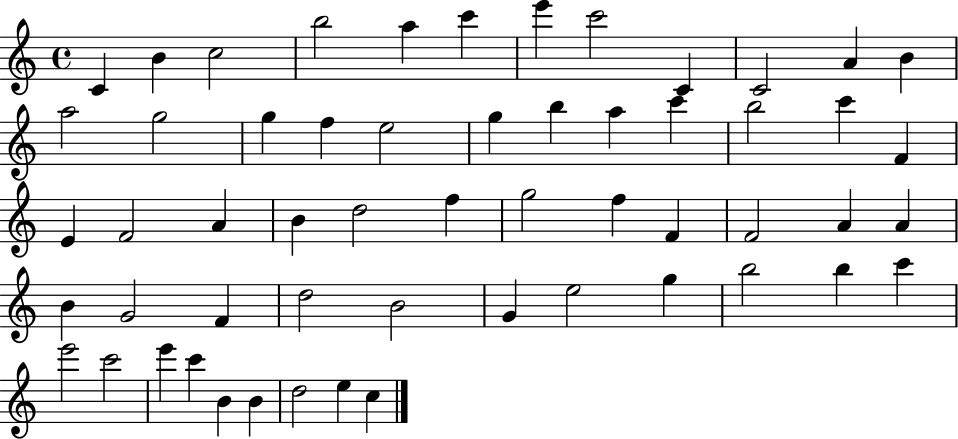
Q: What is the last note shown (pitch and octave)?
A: C5